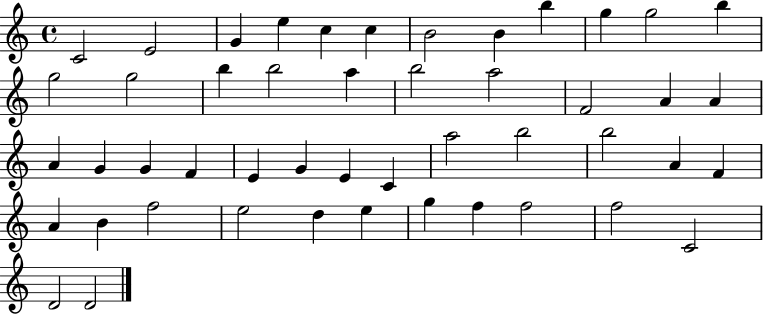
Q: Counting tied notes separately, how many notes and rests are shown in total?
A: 48